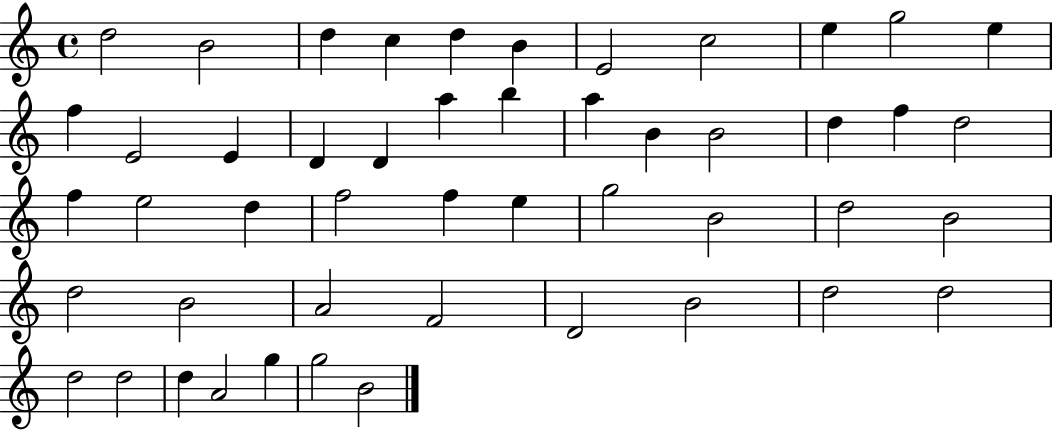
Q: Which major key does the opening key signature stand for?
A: C major